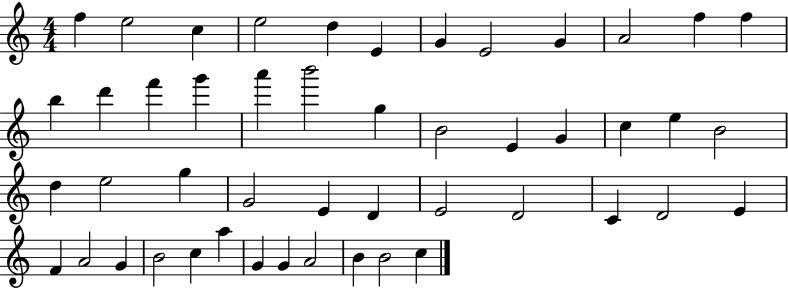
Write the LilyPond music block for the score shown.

{
  \clef treble
  \numericTimeSignature
  \time 4/4
  \key c \major
  f''4 e''2 c''4 | e''2 d''4 e'4 | g'4 e'2 g'4 | a'2 f''4 f''4 | \break b''4 d'''4 f'''4 g'''4 | a'''4 b'''2 g''4 | b'2 e'4 g'4 | c''4 e''4 b'2 | \break d''4 e''2 g''4 | g'2 e'4 d'4 | e'2 d'2 | c'4 d'2 e'4 | \break f'4 a'2 g'4 | b'2 c''4 a''4 | g'4 g'4 a'2 | b'4 b'2 c''4 | \break \bar "|."
}